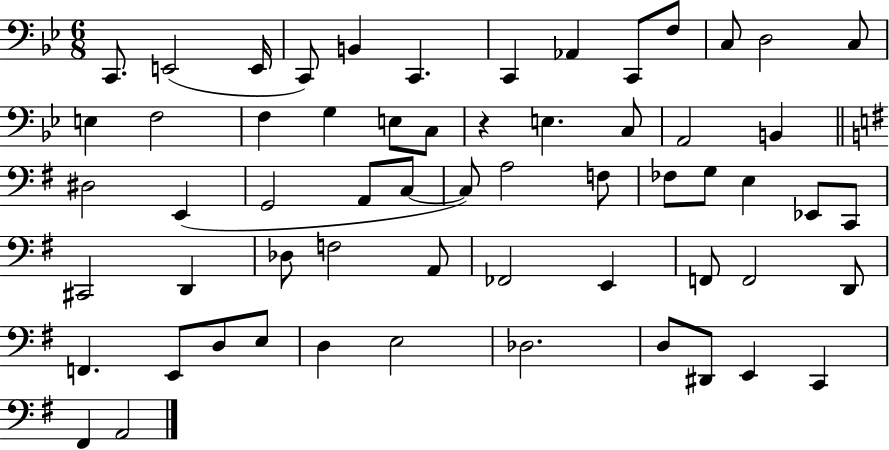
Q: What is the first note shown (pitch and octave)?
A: C2